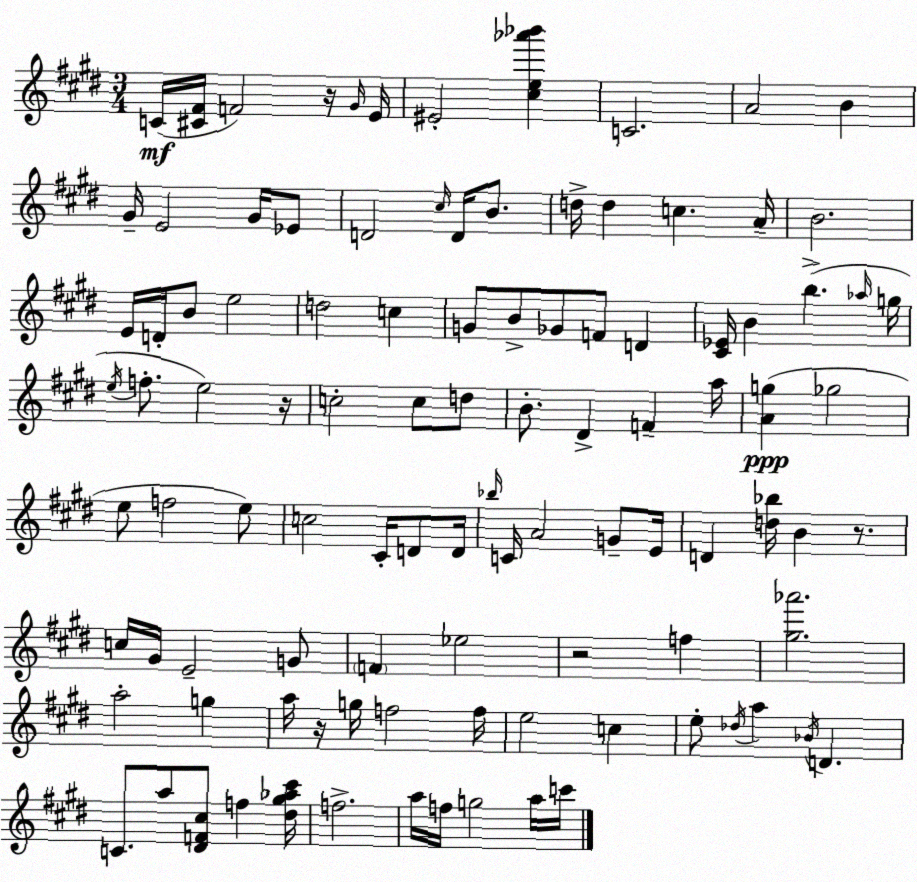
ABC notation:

X:1
T:
M:3/4
L:1/8
K:E
(!mf!=C/2 [^CF]/2 =F4) z/2 {G/2} E/2 | .^E4 [c=e_a'_b']2 | =C6 | A4 B2 |
!tenuto!G/2 E4 G/2 _E | =D4 {c/2} =D/2 B3/2 | !accent!=d/2 =d2 =c3 !tenuto!A/2 | B6 |
E/2 .=D/2 B e4 | =d4 =c2 | =G !accent!B _G =F =D2 | [C_E]/2 B2 (!accent!b3 {_a/2} =g/2 |
{/e/2} .=f3/2 e4) z/2 | .=c4 =c =d | .B3/2 !accent!D2 !tenuto!=F2 a/2 | (!ppp![A=g]2 _g4 |
e =f4 e) | =c4 .^C/2 =D =D/2 | {_b/2} =C/2 A4 !tenuto!=G E/2 | =D2 [=d_b]/2 =B2 z3/2 |
=c/2 G/2 !tenuto!E4 =G | =F2 _e4 | z4 =f2 | [g_a']6 |
.a4 =g2 | a/2 z/2 =g/2 =f4 =f/2 | e4 =c2 | .e {/_d/2} a2 {/_B/2} =D3 |
=C3/2 a [D=F^c] =f2 [dg_a^c']/2 | !accent!=f6 | a/2 =f/2 =g4 a/2 =c'/2 |]